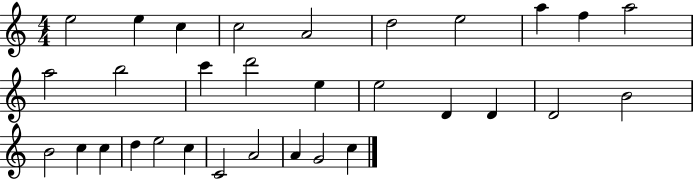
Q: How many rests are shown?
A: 0